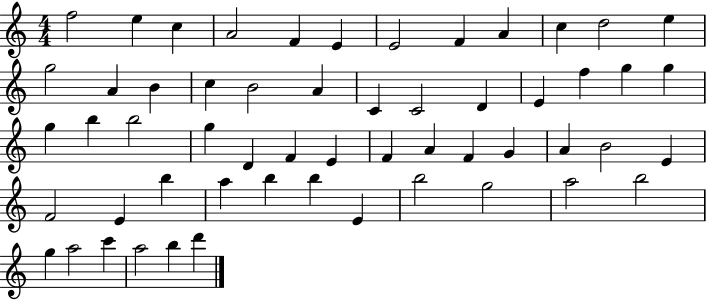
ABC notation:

X:1
T:
M:4/4
L:1/8
K:C
f4 e2 c2 | A4 F2 E2 | E4 F2 A2 | c2 d4 e2 |
g4 A2 B2 | c2 B4 A2 | C2 C4 D2 | E2 f2 g2 g2 |
g2 b2 b4 | g2 D2 F2 E2 | F2 A2 F2 G2 | A2 B4 E2 |
F4 E2 b2 | a2 b2 b2 E2 | b4 g4 | a4 b4 |
g2 a4 c'2 | a4 b2 d'2 |]